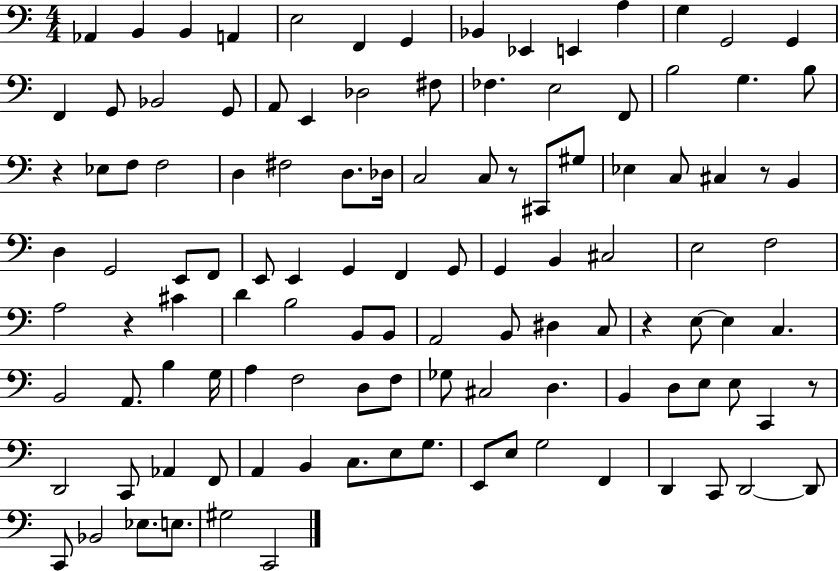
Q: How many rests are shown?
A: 6